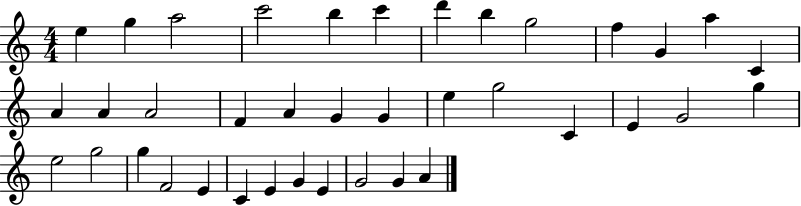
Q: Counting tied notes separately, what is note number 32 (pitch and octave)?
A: C4